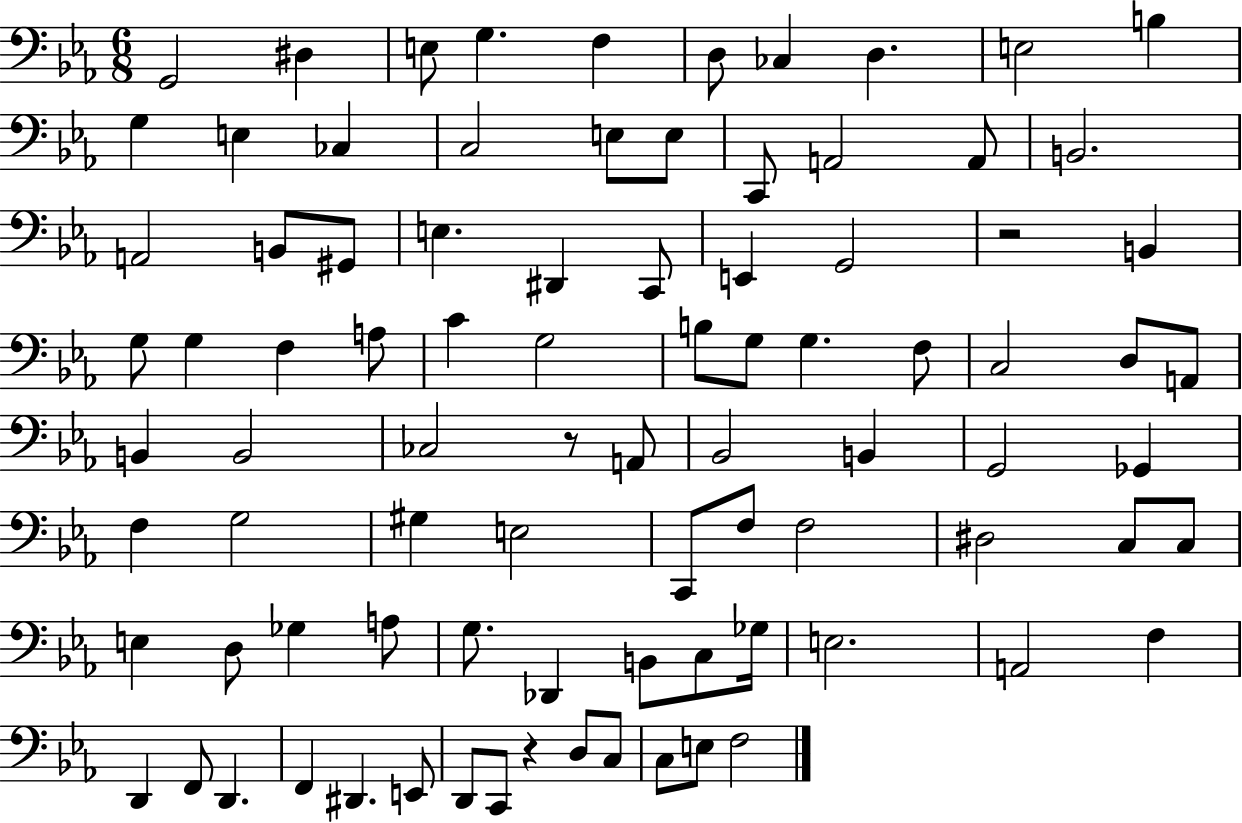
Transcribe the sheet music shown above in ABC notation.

X:1
T:
M:6/8
L:1/8
K:Eb clef=bass
G,,4 ^D,2 | =E, G,3 F,2 | D, _C,2 D,3 | =E,4 =B,2 |
G,2 =E,2 _C,2 | C,4 =E, =E, | C,, =A,,4 =A,, | =B,,6 |
=A,,4 =B,, ^G,, | =E,3 ^D,,2 C,, | =E,,2 G,,4 | z4 =B,,2 |
G, G,2 F,2 =A, | C2 G,4 | =B, G, G,3 F, | C,4 D, =A,, |
=B,,2 =B,,4 | _C,4 z =A,, | B,,4 =B,,2 | G,,4 _G,,2 |
F,2 G,4 | ^G,2 =E,4 | C,, F, F,4 | ^D,4 C, C, |
=E,2 D, _G,2 =A, | G,3/2 _D,,2 =B,, C, _G,/2 | =E,6 | =A,,4 F,2 |
D,,2 F,, D,,3 | F,,2 ^D,,3 =E,, | D,, C,, z2 D, C, | C, =E, F,4 |]